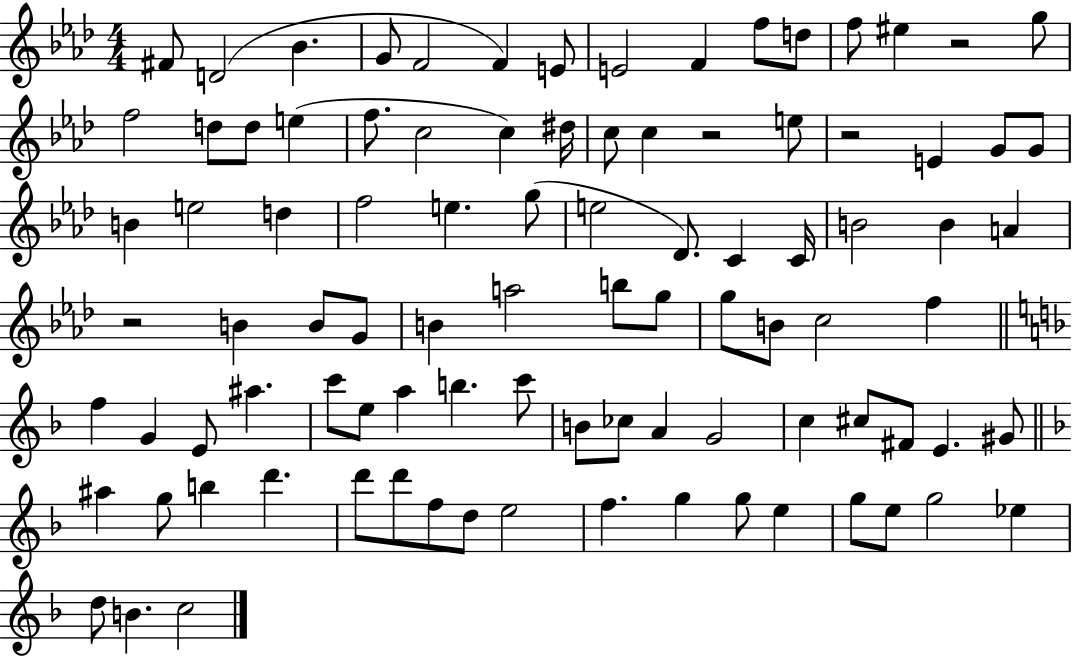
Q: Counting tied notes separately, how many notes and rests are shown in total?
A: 94